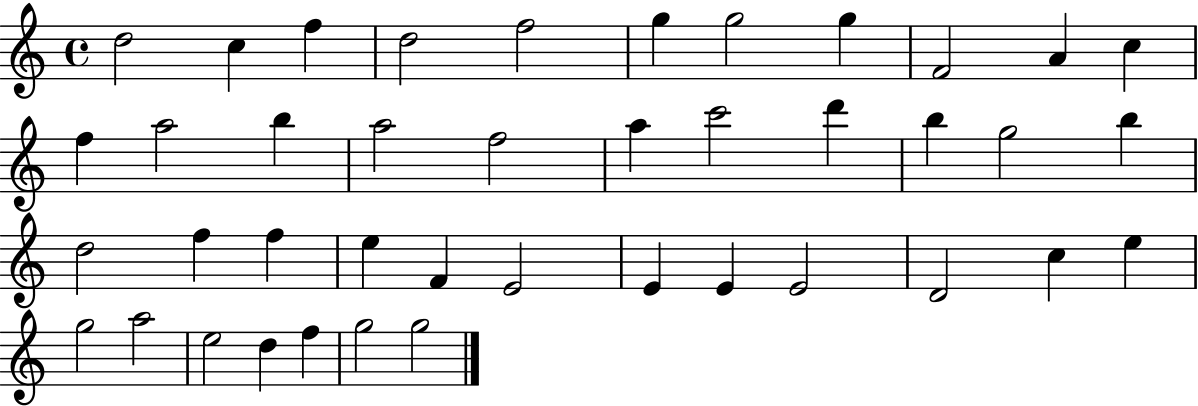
X:1
T:
M:C
L:1/8
K:C
d4 c2 f2 | d4 f4 | g2 g4 g2 | F4 A2 c2 |
f2 a4 b2 | a4 f4 | a2 c'4 d'2 | b2 g4 b2 |
d4 f2 f2 | e2 F2 E4 | E2 E2 E4 | D4 c2 e2 |
g4 a4 | e4 d2 f2 | g4 g4 |]